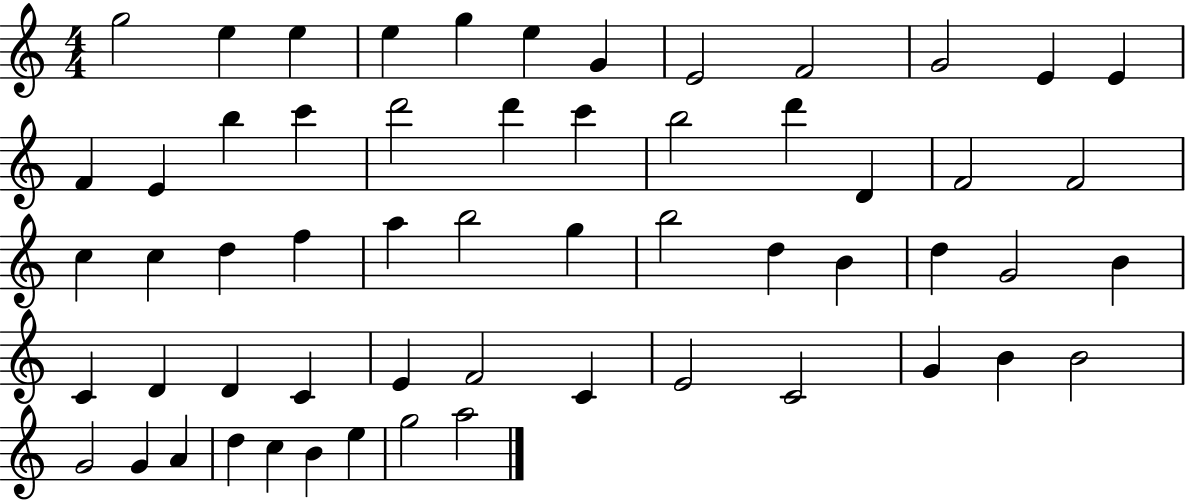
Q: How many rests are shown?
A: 0